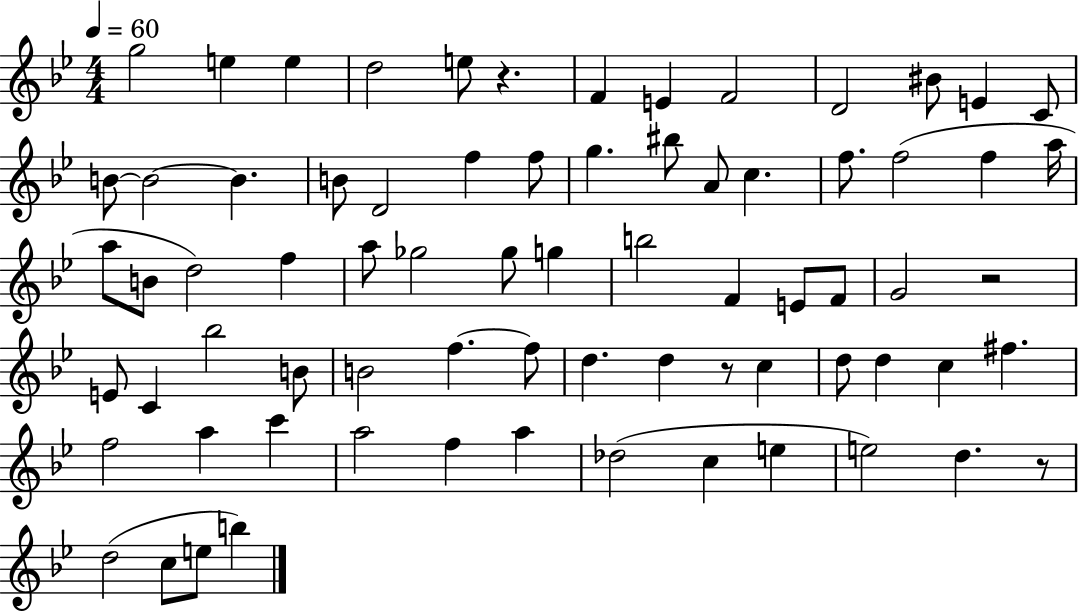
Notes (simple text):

G5/h E5/q E5/q D5/h E5/e R/q. F4/q E4/q F4/h D4/h B#4/e E4/q C4/e B4/e B4/h B4/q. B4/e D4/h F5/q F5/e G5/q. B#5/e A4/e C5/q. F5/e. F5/h F5/q A5/s A5/e B4/e D5/h F5/q A5/e Gb5/h Gb5/e G5/q B5/h F4/q E4/e F4/e G4/h R/h E4/e C4/q Bb5/h B4/e B4/h F5/q. F5/e D5/q. D5/q R/e C5/q D5/e D5/q C5/q F#5/q. F5/h A5/q C6/q A5/h F5/q A5/q Db5/h C5/q E5/q E5/h D5/q. R/e D5/h C5/e E5/e B5/q